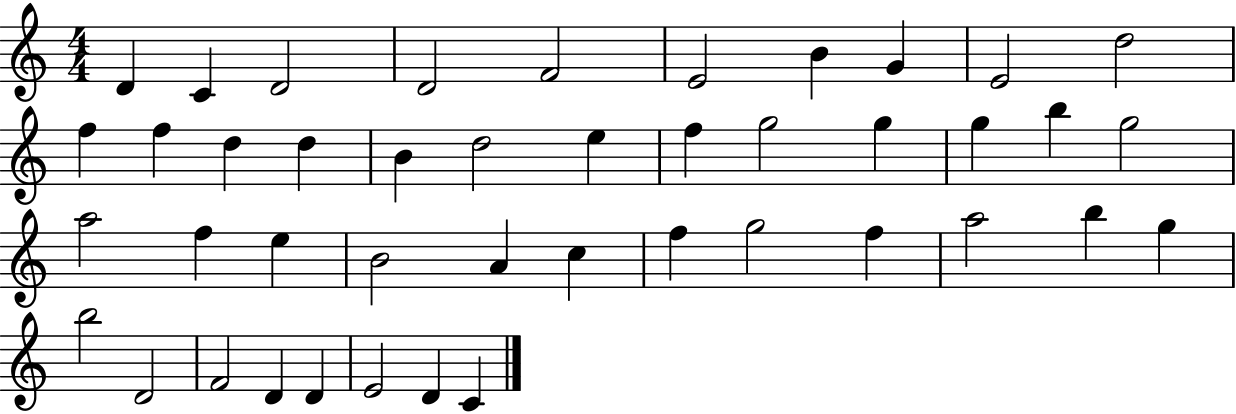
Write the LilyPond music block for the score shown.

{
  \clef treble
  \numericTimeSignature
  \time 4/4
  \key c \major
  d'4 c'4 d'2 | d'2 f'2 | e'2 b'4 g'4 | e'2 d''2 | \break f''4 f''4 d''4 d''4 | b'4 d''2 e''4 | f''4 g''2 g''4 | g''4 b''4 g''2 | \break a''2 f''4 e''4 | b'2 a'4 c''4 | f''4 g''2 f''4 | a''2 b''4 g''4 | \break b''2 d'2 | f'2 d'4 d'4 | e'2 d'4 c'4 | \bar "|."
}